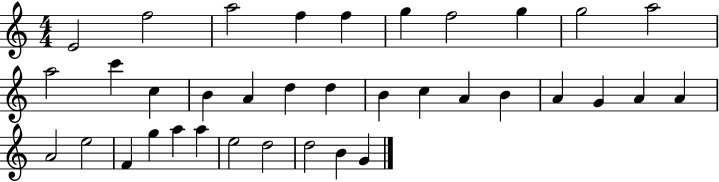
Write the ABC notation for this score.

X:1
T:
M:4/4
L:1/8
K:C
E4 f4 | a4 f2 f2 | g2 f4 g2 | g4 a4 |
a4 c'2 c2 | B2 A2 d2 d2 | B2 c2 A2 B2 | A2 G2 A2 A2 |
A4 e4 | F2 g2 a2 a2 | e4 d4 | d4 B2 G2 |]